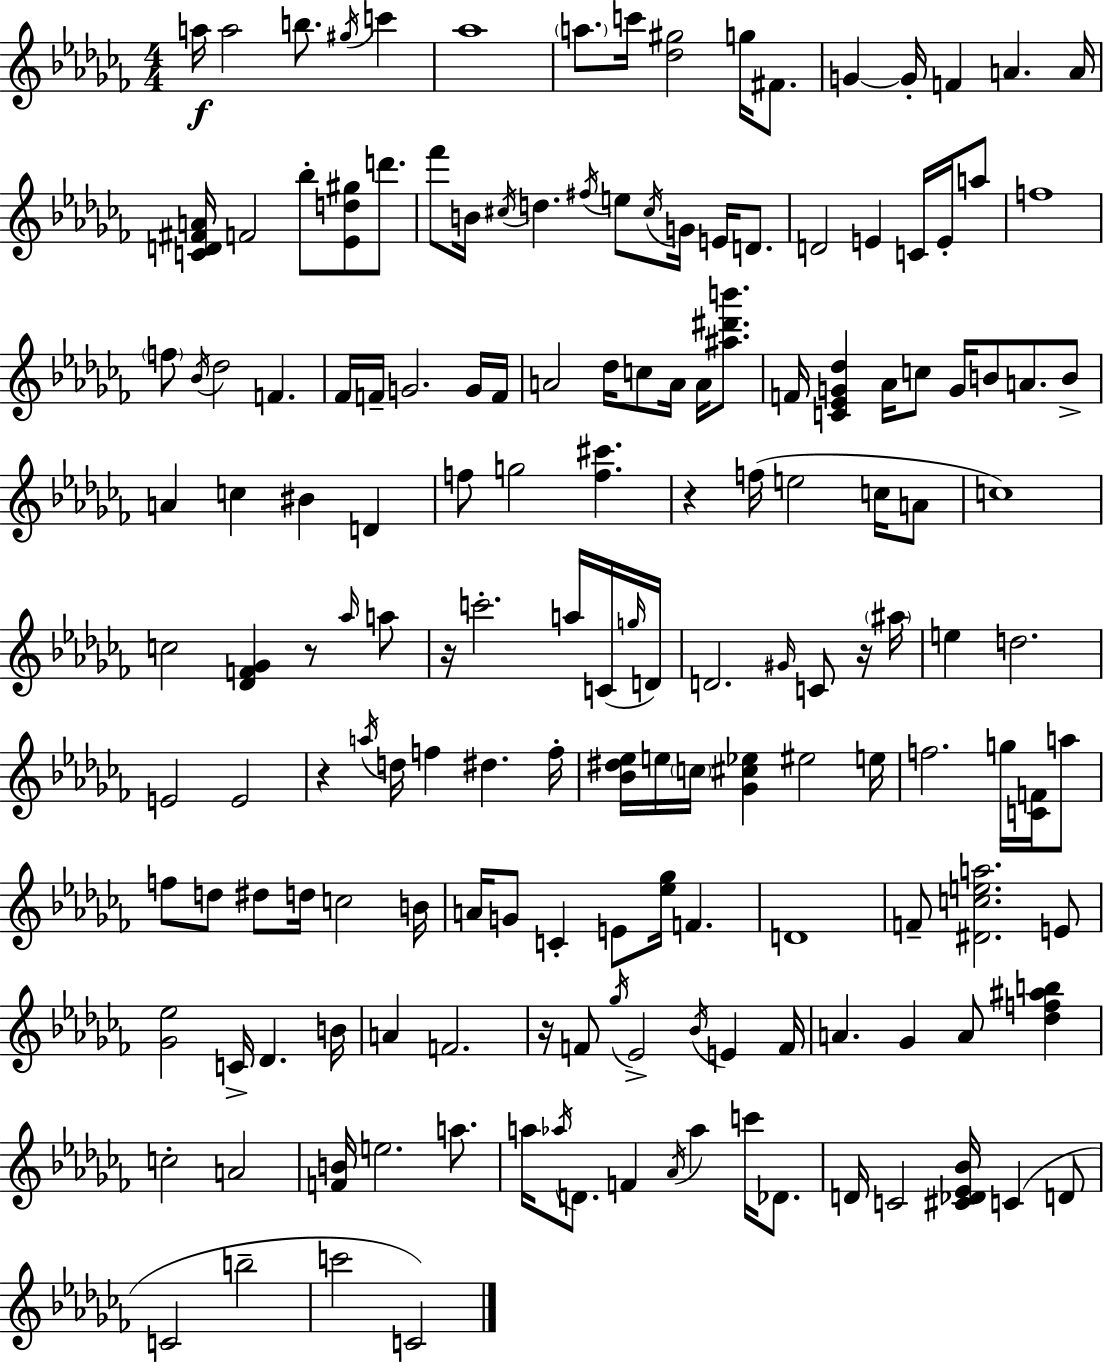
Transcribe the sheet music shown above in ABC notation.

X:1
T:
M:4/4
L:1/8
K:Abm
!f!=a/2 =a4 =b3/2 {/^g/2} =c'2 | a8 | =a3/2 =c'/2 [d^g]4 =g/2 ^F3/2 | =G2- .=G/2 =F2 =A3 =A/2 |
[=C=D^F=A]/2 =F4 .b [E=d^g] =d'3/2 | f' =B/2 {/^c/2} =d3 {/^f/2} =e {/^c/2} =G/2 =E/2 =D3/2 | =D4 =E2 =C/2 .=E/2 =a | =f8 |
=f {/B/2} d4 =F3 | F/2 !tenuto!=F/2 =G6 =G/2 =F/2 | =A4 d/2 =c =A/2 =A/2 [^a^d'=b']3/2 | =F/2 [=CE=Gd]2 A/2 =c =G/2 =B =A3/2 !accent!=B |
=A2 =c2 ^B2 =D2 | =f =g4 [=f^c']3 | z2 (=f/2 =e4 =c/2 =A | =c8) |
=c4 [D=FG]2 z {a/2} =a | z/2 .=c'6 =a/2 (=C/2 {=g/2} =D/2) | =D6 {^G/2} =C z/2 ^a/2 | =e2 =d6 |
=E4 =E4 | z2 {/=a/2} =d/2 =f2 ^d3 .=f/2 | [B^de]/2 =e/2 =c/2 [G^c_e]2 ^e4 =e/2 | =f6 =g/2 [=C=F]/2 =a |
=f =d ^d =d/2 =c4 =B/2 | =A/2 =G .=C2 =E [_e_g]/2 =F3 | =D8 | !tenuto!=F [^D=c=e=a]6 =E |
[Ge]4 !accent!=C/2 D3 =B/2 | =A2 =F6 | z/2 =F {/g/2} !accent!E4 {/B/2} =E2 =F/2 | =A3 G2 =A [d=f^a=b]2 |
.=c4 =A4 | [=F=B]/2 =e6 =a3/2 | =a/2 {/_a/2} =D3/2 =F2 {/_A/2} _a2 =c'/2 _D3/2 | =D/2 =C4 [^C_DEB]/2 (=C2 =D |
=C4 !tenuto!=b4 | =c'4 =C4) |]